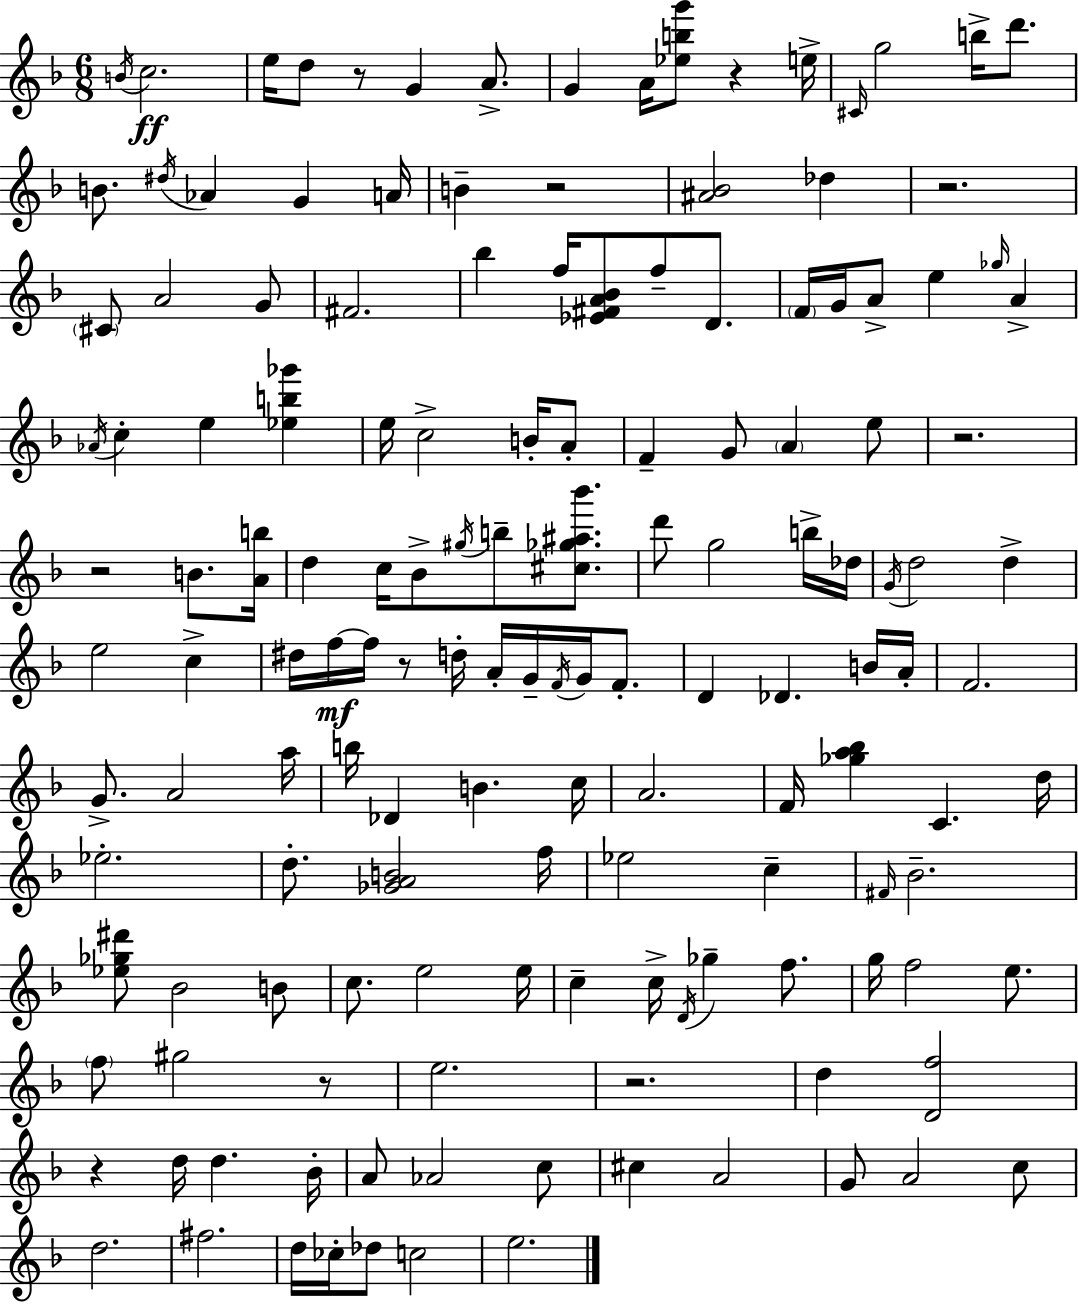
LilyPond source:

{
  \clef treble
  \numericTimeSignature
  \time 6/8
  \key f \major
  \acciaccatura { b'16 }\ff c''2. | e''16 d''8 r8 g'4 a'8.-> | g'4 a'16 <ees'' b'' g'''>8 r4 e''16-> | \grace { cis'16 } g''2 b''16-> d'''8. | \break b'8. \acciaccatura { dis''16 } aes'4 g'4 a'16 | b'4-- r2 | <ais' bes'>2 des''4 | r2. | \break \parenthesize cis'8 a'2 g'8 | fis'2. | bes''4 f''16 <ees' fis' a' bes'>8 f''8-- d'8. | \parenthesize f'16 g'16 a'8-> e''4 \grace { ges''16 } a'4-> | \break \acciaccatura { aes'16 } c''4-. e''4 <ees'' b'' ges'''>4 | e''16 c''2-> b'16-. a'8-. | f'4-- g'8 \parenthesize a'4 e''8 | r2. | \break r2 b'8. <a' b''>16 | d''4 c''16 bes'8-> \acciaccatura { gis''16 } b''8-- <cis'' ges'' ais'' bes'''>8. | d'''8 g''2 b''16-> des''16 | \acciaccatura { g'16 } d''2 d''4-> | \break e''2 c''4-> | dis''16 f''16~\mf f''16 r8 d''16-. a'16-. g'16-- \acciaccatura { f'16 } g'16 f'8.-. | d'4 des'4. b'16 a'16-. | f'2. | \break g'8.-> a'2 a''16 | b''16 des'4 b'4. c''16 | a'2. | f'16 <ges'' a'' bes''>4 c'4. d''16 | \break ees''2.-. | d''8.-. <ges' a' b'>2 f''16 | ees''2 c''4-- | \grace { fis'16 } bes'2.-- | \break <ees'' ges'' dis'''>8 bes'2 b'8 | c''8. e''2 e''16 | c''4-- c''16-> \acciaccatura { d'16 } ges''4-- f''8. | g''16 f''2 e''8. | \break \parenthesize f''8 gis''2 r8 | e''2. | r2. | d''4 <d' f''>2 | \break r4 d''16 d''4. bes'16-. | a'8 aes'2 c''8 | cis''4 a'2 | g'8 a'2 c''8 | \break d''2. | fis''2. | d''16 ces''16-. des''8 c''2 | e''2. | \break \bar "|."
}